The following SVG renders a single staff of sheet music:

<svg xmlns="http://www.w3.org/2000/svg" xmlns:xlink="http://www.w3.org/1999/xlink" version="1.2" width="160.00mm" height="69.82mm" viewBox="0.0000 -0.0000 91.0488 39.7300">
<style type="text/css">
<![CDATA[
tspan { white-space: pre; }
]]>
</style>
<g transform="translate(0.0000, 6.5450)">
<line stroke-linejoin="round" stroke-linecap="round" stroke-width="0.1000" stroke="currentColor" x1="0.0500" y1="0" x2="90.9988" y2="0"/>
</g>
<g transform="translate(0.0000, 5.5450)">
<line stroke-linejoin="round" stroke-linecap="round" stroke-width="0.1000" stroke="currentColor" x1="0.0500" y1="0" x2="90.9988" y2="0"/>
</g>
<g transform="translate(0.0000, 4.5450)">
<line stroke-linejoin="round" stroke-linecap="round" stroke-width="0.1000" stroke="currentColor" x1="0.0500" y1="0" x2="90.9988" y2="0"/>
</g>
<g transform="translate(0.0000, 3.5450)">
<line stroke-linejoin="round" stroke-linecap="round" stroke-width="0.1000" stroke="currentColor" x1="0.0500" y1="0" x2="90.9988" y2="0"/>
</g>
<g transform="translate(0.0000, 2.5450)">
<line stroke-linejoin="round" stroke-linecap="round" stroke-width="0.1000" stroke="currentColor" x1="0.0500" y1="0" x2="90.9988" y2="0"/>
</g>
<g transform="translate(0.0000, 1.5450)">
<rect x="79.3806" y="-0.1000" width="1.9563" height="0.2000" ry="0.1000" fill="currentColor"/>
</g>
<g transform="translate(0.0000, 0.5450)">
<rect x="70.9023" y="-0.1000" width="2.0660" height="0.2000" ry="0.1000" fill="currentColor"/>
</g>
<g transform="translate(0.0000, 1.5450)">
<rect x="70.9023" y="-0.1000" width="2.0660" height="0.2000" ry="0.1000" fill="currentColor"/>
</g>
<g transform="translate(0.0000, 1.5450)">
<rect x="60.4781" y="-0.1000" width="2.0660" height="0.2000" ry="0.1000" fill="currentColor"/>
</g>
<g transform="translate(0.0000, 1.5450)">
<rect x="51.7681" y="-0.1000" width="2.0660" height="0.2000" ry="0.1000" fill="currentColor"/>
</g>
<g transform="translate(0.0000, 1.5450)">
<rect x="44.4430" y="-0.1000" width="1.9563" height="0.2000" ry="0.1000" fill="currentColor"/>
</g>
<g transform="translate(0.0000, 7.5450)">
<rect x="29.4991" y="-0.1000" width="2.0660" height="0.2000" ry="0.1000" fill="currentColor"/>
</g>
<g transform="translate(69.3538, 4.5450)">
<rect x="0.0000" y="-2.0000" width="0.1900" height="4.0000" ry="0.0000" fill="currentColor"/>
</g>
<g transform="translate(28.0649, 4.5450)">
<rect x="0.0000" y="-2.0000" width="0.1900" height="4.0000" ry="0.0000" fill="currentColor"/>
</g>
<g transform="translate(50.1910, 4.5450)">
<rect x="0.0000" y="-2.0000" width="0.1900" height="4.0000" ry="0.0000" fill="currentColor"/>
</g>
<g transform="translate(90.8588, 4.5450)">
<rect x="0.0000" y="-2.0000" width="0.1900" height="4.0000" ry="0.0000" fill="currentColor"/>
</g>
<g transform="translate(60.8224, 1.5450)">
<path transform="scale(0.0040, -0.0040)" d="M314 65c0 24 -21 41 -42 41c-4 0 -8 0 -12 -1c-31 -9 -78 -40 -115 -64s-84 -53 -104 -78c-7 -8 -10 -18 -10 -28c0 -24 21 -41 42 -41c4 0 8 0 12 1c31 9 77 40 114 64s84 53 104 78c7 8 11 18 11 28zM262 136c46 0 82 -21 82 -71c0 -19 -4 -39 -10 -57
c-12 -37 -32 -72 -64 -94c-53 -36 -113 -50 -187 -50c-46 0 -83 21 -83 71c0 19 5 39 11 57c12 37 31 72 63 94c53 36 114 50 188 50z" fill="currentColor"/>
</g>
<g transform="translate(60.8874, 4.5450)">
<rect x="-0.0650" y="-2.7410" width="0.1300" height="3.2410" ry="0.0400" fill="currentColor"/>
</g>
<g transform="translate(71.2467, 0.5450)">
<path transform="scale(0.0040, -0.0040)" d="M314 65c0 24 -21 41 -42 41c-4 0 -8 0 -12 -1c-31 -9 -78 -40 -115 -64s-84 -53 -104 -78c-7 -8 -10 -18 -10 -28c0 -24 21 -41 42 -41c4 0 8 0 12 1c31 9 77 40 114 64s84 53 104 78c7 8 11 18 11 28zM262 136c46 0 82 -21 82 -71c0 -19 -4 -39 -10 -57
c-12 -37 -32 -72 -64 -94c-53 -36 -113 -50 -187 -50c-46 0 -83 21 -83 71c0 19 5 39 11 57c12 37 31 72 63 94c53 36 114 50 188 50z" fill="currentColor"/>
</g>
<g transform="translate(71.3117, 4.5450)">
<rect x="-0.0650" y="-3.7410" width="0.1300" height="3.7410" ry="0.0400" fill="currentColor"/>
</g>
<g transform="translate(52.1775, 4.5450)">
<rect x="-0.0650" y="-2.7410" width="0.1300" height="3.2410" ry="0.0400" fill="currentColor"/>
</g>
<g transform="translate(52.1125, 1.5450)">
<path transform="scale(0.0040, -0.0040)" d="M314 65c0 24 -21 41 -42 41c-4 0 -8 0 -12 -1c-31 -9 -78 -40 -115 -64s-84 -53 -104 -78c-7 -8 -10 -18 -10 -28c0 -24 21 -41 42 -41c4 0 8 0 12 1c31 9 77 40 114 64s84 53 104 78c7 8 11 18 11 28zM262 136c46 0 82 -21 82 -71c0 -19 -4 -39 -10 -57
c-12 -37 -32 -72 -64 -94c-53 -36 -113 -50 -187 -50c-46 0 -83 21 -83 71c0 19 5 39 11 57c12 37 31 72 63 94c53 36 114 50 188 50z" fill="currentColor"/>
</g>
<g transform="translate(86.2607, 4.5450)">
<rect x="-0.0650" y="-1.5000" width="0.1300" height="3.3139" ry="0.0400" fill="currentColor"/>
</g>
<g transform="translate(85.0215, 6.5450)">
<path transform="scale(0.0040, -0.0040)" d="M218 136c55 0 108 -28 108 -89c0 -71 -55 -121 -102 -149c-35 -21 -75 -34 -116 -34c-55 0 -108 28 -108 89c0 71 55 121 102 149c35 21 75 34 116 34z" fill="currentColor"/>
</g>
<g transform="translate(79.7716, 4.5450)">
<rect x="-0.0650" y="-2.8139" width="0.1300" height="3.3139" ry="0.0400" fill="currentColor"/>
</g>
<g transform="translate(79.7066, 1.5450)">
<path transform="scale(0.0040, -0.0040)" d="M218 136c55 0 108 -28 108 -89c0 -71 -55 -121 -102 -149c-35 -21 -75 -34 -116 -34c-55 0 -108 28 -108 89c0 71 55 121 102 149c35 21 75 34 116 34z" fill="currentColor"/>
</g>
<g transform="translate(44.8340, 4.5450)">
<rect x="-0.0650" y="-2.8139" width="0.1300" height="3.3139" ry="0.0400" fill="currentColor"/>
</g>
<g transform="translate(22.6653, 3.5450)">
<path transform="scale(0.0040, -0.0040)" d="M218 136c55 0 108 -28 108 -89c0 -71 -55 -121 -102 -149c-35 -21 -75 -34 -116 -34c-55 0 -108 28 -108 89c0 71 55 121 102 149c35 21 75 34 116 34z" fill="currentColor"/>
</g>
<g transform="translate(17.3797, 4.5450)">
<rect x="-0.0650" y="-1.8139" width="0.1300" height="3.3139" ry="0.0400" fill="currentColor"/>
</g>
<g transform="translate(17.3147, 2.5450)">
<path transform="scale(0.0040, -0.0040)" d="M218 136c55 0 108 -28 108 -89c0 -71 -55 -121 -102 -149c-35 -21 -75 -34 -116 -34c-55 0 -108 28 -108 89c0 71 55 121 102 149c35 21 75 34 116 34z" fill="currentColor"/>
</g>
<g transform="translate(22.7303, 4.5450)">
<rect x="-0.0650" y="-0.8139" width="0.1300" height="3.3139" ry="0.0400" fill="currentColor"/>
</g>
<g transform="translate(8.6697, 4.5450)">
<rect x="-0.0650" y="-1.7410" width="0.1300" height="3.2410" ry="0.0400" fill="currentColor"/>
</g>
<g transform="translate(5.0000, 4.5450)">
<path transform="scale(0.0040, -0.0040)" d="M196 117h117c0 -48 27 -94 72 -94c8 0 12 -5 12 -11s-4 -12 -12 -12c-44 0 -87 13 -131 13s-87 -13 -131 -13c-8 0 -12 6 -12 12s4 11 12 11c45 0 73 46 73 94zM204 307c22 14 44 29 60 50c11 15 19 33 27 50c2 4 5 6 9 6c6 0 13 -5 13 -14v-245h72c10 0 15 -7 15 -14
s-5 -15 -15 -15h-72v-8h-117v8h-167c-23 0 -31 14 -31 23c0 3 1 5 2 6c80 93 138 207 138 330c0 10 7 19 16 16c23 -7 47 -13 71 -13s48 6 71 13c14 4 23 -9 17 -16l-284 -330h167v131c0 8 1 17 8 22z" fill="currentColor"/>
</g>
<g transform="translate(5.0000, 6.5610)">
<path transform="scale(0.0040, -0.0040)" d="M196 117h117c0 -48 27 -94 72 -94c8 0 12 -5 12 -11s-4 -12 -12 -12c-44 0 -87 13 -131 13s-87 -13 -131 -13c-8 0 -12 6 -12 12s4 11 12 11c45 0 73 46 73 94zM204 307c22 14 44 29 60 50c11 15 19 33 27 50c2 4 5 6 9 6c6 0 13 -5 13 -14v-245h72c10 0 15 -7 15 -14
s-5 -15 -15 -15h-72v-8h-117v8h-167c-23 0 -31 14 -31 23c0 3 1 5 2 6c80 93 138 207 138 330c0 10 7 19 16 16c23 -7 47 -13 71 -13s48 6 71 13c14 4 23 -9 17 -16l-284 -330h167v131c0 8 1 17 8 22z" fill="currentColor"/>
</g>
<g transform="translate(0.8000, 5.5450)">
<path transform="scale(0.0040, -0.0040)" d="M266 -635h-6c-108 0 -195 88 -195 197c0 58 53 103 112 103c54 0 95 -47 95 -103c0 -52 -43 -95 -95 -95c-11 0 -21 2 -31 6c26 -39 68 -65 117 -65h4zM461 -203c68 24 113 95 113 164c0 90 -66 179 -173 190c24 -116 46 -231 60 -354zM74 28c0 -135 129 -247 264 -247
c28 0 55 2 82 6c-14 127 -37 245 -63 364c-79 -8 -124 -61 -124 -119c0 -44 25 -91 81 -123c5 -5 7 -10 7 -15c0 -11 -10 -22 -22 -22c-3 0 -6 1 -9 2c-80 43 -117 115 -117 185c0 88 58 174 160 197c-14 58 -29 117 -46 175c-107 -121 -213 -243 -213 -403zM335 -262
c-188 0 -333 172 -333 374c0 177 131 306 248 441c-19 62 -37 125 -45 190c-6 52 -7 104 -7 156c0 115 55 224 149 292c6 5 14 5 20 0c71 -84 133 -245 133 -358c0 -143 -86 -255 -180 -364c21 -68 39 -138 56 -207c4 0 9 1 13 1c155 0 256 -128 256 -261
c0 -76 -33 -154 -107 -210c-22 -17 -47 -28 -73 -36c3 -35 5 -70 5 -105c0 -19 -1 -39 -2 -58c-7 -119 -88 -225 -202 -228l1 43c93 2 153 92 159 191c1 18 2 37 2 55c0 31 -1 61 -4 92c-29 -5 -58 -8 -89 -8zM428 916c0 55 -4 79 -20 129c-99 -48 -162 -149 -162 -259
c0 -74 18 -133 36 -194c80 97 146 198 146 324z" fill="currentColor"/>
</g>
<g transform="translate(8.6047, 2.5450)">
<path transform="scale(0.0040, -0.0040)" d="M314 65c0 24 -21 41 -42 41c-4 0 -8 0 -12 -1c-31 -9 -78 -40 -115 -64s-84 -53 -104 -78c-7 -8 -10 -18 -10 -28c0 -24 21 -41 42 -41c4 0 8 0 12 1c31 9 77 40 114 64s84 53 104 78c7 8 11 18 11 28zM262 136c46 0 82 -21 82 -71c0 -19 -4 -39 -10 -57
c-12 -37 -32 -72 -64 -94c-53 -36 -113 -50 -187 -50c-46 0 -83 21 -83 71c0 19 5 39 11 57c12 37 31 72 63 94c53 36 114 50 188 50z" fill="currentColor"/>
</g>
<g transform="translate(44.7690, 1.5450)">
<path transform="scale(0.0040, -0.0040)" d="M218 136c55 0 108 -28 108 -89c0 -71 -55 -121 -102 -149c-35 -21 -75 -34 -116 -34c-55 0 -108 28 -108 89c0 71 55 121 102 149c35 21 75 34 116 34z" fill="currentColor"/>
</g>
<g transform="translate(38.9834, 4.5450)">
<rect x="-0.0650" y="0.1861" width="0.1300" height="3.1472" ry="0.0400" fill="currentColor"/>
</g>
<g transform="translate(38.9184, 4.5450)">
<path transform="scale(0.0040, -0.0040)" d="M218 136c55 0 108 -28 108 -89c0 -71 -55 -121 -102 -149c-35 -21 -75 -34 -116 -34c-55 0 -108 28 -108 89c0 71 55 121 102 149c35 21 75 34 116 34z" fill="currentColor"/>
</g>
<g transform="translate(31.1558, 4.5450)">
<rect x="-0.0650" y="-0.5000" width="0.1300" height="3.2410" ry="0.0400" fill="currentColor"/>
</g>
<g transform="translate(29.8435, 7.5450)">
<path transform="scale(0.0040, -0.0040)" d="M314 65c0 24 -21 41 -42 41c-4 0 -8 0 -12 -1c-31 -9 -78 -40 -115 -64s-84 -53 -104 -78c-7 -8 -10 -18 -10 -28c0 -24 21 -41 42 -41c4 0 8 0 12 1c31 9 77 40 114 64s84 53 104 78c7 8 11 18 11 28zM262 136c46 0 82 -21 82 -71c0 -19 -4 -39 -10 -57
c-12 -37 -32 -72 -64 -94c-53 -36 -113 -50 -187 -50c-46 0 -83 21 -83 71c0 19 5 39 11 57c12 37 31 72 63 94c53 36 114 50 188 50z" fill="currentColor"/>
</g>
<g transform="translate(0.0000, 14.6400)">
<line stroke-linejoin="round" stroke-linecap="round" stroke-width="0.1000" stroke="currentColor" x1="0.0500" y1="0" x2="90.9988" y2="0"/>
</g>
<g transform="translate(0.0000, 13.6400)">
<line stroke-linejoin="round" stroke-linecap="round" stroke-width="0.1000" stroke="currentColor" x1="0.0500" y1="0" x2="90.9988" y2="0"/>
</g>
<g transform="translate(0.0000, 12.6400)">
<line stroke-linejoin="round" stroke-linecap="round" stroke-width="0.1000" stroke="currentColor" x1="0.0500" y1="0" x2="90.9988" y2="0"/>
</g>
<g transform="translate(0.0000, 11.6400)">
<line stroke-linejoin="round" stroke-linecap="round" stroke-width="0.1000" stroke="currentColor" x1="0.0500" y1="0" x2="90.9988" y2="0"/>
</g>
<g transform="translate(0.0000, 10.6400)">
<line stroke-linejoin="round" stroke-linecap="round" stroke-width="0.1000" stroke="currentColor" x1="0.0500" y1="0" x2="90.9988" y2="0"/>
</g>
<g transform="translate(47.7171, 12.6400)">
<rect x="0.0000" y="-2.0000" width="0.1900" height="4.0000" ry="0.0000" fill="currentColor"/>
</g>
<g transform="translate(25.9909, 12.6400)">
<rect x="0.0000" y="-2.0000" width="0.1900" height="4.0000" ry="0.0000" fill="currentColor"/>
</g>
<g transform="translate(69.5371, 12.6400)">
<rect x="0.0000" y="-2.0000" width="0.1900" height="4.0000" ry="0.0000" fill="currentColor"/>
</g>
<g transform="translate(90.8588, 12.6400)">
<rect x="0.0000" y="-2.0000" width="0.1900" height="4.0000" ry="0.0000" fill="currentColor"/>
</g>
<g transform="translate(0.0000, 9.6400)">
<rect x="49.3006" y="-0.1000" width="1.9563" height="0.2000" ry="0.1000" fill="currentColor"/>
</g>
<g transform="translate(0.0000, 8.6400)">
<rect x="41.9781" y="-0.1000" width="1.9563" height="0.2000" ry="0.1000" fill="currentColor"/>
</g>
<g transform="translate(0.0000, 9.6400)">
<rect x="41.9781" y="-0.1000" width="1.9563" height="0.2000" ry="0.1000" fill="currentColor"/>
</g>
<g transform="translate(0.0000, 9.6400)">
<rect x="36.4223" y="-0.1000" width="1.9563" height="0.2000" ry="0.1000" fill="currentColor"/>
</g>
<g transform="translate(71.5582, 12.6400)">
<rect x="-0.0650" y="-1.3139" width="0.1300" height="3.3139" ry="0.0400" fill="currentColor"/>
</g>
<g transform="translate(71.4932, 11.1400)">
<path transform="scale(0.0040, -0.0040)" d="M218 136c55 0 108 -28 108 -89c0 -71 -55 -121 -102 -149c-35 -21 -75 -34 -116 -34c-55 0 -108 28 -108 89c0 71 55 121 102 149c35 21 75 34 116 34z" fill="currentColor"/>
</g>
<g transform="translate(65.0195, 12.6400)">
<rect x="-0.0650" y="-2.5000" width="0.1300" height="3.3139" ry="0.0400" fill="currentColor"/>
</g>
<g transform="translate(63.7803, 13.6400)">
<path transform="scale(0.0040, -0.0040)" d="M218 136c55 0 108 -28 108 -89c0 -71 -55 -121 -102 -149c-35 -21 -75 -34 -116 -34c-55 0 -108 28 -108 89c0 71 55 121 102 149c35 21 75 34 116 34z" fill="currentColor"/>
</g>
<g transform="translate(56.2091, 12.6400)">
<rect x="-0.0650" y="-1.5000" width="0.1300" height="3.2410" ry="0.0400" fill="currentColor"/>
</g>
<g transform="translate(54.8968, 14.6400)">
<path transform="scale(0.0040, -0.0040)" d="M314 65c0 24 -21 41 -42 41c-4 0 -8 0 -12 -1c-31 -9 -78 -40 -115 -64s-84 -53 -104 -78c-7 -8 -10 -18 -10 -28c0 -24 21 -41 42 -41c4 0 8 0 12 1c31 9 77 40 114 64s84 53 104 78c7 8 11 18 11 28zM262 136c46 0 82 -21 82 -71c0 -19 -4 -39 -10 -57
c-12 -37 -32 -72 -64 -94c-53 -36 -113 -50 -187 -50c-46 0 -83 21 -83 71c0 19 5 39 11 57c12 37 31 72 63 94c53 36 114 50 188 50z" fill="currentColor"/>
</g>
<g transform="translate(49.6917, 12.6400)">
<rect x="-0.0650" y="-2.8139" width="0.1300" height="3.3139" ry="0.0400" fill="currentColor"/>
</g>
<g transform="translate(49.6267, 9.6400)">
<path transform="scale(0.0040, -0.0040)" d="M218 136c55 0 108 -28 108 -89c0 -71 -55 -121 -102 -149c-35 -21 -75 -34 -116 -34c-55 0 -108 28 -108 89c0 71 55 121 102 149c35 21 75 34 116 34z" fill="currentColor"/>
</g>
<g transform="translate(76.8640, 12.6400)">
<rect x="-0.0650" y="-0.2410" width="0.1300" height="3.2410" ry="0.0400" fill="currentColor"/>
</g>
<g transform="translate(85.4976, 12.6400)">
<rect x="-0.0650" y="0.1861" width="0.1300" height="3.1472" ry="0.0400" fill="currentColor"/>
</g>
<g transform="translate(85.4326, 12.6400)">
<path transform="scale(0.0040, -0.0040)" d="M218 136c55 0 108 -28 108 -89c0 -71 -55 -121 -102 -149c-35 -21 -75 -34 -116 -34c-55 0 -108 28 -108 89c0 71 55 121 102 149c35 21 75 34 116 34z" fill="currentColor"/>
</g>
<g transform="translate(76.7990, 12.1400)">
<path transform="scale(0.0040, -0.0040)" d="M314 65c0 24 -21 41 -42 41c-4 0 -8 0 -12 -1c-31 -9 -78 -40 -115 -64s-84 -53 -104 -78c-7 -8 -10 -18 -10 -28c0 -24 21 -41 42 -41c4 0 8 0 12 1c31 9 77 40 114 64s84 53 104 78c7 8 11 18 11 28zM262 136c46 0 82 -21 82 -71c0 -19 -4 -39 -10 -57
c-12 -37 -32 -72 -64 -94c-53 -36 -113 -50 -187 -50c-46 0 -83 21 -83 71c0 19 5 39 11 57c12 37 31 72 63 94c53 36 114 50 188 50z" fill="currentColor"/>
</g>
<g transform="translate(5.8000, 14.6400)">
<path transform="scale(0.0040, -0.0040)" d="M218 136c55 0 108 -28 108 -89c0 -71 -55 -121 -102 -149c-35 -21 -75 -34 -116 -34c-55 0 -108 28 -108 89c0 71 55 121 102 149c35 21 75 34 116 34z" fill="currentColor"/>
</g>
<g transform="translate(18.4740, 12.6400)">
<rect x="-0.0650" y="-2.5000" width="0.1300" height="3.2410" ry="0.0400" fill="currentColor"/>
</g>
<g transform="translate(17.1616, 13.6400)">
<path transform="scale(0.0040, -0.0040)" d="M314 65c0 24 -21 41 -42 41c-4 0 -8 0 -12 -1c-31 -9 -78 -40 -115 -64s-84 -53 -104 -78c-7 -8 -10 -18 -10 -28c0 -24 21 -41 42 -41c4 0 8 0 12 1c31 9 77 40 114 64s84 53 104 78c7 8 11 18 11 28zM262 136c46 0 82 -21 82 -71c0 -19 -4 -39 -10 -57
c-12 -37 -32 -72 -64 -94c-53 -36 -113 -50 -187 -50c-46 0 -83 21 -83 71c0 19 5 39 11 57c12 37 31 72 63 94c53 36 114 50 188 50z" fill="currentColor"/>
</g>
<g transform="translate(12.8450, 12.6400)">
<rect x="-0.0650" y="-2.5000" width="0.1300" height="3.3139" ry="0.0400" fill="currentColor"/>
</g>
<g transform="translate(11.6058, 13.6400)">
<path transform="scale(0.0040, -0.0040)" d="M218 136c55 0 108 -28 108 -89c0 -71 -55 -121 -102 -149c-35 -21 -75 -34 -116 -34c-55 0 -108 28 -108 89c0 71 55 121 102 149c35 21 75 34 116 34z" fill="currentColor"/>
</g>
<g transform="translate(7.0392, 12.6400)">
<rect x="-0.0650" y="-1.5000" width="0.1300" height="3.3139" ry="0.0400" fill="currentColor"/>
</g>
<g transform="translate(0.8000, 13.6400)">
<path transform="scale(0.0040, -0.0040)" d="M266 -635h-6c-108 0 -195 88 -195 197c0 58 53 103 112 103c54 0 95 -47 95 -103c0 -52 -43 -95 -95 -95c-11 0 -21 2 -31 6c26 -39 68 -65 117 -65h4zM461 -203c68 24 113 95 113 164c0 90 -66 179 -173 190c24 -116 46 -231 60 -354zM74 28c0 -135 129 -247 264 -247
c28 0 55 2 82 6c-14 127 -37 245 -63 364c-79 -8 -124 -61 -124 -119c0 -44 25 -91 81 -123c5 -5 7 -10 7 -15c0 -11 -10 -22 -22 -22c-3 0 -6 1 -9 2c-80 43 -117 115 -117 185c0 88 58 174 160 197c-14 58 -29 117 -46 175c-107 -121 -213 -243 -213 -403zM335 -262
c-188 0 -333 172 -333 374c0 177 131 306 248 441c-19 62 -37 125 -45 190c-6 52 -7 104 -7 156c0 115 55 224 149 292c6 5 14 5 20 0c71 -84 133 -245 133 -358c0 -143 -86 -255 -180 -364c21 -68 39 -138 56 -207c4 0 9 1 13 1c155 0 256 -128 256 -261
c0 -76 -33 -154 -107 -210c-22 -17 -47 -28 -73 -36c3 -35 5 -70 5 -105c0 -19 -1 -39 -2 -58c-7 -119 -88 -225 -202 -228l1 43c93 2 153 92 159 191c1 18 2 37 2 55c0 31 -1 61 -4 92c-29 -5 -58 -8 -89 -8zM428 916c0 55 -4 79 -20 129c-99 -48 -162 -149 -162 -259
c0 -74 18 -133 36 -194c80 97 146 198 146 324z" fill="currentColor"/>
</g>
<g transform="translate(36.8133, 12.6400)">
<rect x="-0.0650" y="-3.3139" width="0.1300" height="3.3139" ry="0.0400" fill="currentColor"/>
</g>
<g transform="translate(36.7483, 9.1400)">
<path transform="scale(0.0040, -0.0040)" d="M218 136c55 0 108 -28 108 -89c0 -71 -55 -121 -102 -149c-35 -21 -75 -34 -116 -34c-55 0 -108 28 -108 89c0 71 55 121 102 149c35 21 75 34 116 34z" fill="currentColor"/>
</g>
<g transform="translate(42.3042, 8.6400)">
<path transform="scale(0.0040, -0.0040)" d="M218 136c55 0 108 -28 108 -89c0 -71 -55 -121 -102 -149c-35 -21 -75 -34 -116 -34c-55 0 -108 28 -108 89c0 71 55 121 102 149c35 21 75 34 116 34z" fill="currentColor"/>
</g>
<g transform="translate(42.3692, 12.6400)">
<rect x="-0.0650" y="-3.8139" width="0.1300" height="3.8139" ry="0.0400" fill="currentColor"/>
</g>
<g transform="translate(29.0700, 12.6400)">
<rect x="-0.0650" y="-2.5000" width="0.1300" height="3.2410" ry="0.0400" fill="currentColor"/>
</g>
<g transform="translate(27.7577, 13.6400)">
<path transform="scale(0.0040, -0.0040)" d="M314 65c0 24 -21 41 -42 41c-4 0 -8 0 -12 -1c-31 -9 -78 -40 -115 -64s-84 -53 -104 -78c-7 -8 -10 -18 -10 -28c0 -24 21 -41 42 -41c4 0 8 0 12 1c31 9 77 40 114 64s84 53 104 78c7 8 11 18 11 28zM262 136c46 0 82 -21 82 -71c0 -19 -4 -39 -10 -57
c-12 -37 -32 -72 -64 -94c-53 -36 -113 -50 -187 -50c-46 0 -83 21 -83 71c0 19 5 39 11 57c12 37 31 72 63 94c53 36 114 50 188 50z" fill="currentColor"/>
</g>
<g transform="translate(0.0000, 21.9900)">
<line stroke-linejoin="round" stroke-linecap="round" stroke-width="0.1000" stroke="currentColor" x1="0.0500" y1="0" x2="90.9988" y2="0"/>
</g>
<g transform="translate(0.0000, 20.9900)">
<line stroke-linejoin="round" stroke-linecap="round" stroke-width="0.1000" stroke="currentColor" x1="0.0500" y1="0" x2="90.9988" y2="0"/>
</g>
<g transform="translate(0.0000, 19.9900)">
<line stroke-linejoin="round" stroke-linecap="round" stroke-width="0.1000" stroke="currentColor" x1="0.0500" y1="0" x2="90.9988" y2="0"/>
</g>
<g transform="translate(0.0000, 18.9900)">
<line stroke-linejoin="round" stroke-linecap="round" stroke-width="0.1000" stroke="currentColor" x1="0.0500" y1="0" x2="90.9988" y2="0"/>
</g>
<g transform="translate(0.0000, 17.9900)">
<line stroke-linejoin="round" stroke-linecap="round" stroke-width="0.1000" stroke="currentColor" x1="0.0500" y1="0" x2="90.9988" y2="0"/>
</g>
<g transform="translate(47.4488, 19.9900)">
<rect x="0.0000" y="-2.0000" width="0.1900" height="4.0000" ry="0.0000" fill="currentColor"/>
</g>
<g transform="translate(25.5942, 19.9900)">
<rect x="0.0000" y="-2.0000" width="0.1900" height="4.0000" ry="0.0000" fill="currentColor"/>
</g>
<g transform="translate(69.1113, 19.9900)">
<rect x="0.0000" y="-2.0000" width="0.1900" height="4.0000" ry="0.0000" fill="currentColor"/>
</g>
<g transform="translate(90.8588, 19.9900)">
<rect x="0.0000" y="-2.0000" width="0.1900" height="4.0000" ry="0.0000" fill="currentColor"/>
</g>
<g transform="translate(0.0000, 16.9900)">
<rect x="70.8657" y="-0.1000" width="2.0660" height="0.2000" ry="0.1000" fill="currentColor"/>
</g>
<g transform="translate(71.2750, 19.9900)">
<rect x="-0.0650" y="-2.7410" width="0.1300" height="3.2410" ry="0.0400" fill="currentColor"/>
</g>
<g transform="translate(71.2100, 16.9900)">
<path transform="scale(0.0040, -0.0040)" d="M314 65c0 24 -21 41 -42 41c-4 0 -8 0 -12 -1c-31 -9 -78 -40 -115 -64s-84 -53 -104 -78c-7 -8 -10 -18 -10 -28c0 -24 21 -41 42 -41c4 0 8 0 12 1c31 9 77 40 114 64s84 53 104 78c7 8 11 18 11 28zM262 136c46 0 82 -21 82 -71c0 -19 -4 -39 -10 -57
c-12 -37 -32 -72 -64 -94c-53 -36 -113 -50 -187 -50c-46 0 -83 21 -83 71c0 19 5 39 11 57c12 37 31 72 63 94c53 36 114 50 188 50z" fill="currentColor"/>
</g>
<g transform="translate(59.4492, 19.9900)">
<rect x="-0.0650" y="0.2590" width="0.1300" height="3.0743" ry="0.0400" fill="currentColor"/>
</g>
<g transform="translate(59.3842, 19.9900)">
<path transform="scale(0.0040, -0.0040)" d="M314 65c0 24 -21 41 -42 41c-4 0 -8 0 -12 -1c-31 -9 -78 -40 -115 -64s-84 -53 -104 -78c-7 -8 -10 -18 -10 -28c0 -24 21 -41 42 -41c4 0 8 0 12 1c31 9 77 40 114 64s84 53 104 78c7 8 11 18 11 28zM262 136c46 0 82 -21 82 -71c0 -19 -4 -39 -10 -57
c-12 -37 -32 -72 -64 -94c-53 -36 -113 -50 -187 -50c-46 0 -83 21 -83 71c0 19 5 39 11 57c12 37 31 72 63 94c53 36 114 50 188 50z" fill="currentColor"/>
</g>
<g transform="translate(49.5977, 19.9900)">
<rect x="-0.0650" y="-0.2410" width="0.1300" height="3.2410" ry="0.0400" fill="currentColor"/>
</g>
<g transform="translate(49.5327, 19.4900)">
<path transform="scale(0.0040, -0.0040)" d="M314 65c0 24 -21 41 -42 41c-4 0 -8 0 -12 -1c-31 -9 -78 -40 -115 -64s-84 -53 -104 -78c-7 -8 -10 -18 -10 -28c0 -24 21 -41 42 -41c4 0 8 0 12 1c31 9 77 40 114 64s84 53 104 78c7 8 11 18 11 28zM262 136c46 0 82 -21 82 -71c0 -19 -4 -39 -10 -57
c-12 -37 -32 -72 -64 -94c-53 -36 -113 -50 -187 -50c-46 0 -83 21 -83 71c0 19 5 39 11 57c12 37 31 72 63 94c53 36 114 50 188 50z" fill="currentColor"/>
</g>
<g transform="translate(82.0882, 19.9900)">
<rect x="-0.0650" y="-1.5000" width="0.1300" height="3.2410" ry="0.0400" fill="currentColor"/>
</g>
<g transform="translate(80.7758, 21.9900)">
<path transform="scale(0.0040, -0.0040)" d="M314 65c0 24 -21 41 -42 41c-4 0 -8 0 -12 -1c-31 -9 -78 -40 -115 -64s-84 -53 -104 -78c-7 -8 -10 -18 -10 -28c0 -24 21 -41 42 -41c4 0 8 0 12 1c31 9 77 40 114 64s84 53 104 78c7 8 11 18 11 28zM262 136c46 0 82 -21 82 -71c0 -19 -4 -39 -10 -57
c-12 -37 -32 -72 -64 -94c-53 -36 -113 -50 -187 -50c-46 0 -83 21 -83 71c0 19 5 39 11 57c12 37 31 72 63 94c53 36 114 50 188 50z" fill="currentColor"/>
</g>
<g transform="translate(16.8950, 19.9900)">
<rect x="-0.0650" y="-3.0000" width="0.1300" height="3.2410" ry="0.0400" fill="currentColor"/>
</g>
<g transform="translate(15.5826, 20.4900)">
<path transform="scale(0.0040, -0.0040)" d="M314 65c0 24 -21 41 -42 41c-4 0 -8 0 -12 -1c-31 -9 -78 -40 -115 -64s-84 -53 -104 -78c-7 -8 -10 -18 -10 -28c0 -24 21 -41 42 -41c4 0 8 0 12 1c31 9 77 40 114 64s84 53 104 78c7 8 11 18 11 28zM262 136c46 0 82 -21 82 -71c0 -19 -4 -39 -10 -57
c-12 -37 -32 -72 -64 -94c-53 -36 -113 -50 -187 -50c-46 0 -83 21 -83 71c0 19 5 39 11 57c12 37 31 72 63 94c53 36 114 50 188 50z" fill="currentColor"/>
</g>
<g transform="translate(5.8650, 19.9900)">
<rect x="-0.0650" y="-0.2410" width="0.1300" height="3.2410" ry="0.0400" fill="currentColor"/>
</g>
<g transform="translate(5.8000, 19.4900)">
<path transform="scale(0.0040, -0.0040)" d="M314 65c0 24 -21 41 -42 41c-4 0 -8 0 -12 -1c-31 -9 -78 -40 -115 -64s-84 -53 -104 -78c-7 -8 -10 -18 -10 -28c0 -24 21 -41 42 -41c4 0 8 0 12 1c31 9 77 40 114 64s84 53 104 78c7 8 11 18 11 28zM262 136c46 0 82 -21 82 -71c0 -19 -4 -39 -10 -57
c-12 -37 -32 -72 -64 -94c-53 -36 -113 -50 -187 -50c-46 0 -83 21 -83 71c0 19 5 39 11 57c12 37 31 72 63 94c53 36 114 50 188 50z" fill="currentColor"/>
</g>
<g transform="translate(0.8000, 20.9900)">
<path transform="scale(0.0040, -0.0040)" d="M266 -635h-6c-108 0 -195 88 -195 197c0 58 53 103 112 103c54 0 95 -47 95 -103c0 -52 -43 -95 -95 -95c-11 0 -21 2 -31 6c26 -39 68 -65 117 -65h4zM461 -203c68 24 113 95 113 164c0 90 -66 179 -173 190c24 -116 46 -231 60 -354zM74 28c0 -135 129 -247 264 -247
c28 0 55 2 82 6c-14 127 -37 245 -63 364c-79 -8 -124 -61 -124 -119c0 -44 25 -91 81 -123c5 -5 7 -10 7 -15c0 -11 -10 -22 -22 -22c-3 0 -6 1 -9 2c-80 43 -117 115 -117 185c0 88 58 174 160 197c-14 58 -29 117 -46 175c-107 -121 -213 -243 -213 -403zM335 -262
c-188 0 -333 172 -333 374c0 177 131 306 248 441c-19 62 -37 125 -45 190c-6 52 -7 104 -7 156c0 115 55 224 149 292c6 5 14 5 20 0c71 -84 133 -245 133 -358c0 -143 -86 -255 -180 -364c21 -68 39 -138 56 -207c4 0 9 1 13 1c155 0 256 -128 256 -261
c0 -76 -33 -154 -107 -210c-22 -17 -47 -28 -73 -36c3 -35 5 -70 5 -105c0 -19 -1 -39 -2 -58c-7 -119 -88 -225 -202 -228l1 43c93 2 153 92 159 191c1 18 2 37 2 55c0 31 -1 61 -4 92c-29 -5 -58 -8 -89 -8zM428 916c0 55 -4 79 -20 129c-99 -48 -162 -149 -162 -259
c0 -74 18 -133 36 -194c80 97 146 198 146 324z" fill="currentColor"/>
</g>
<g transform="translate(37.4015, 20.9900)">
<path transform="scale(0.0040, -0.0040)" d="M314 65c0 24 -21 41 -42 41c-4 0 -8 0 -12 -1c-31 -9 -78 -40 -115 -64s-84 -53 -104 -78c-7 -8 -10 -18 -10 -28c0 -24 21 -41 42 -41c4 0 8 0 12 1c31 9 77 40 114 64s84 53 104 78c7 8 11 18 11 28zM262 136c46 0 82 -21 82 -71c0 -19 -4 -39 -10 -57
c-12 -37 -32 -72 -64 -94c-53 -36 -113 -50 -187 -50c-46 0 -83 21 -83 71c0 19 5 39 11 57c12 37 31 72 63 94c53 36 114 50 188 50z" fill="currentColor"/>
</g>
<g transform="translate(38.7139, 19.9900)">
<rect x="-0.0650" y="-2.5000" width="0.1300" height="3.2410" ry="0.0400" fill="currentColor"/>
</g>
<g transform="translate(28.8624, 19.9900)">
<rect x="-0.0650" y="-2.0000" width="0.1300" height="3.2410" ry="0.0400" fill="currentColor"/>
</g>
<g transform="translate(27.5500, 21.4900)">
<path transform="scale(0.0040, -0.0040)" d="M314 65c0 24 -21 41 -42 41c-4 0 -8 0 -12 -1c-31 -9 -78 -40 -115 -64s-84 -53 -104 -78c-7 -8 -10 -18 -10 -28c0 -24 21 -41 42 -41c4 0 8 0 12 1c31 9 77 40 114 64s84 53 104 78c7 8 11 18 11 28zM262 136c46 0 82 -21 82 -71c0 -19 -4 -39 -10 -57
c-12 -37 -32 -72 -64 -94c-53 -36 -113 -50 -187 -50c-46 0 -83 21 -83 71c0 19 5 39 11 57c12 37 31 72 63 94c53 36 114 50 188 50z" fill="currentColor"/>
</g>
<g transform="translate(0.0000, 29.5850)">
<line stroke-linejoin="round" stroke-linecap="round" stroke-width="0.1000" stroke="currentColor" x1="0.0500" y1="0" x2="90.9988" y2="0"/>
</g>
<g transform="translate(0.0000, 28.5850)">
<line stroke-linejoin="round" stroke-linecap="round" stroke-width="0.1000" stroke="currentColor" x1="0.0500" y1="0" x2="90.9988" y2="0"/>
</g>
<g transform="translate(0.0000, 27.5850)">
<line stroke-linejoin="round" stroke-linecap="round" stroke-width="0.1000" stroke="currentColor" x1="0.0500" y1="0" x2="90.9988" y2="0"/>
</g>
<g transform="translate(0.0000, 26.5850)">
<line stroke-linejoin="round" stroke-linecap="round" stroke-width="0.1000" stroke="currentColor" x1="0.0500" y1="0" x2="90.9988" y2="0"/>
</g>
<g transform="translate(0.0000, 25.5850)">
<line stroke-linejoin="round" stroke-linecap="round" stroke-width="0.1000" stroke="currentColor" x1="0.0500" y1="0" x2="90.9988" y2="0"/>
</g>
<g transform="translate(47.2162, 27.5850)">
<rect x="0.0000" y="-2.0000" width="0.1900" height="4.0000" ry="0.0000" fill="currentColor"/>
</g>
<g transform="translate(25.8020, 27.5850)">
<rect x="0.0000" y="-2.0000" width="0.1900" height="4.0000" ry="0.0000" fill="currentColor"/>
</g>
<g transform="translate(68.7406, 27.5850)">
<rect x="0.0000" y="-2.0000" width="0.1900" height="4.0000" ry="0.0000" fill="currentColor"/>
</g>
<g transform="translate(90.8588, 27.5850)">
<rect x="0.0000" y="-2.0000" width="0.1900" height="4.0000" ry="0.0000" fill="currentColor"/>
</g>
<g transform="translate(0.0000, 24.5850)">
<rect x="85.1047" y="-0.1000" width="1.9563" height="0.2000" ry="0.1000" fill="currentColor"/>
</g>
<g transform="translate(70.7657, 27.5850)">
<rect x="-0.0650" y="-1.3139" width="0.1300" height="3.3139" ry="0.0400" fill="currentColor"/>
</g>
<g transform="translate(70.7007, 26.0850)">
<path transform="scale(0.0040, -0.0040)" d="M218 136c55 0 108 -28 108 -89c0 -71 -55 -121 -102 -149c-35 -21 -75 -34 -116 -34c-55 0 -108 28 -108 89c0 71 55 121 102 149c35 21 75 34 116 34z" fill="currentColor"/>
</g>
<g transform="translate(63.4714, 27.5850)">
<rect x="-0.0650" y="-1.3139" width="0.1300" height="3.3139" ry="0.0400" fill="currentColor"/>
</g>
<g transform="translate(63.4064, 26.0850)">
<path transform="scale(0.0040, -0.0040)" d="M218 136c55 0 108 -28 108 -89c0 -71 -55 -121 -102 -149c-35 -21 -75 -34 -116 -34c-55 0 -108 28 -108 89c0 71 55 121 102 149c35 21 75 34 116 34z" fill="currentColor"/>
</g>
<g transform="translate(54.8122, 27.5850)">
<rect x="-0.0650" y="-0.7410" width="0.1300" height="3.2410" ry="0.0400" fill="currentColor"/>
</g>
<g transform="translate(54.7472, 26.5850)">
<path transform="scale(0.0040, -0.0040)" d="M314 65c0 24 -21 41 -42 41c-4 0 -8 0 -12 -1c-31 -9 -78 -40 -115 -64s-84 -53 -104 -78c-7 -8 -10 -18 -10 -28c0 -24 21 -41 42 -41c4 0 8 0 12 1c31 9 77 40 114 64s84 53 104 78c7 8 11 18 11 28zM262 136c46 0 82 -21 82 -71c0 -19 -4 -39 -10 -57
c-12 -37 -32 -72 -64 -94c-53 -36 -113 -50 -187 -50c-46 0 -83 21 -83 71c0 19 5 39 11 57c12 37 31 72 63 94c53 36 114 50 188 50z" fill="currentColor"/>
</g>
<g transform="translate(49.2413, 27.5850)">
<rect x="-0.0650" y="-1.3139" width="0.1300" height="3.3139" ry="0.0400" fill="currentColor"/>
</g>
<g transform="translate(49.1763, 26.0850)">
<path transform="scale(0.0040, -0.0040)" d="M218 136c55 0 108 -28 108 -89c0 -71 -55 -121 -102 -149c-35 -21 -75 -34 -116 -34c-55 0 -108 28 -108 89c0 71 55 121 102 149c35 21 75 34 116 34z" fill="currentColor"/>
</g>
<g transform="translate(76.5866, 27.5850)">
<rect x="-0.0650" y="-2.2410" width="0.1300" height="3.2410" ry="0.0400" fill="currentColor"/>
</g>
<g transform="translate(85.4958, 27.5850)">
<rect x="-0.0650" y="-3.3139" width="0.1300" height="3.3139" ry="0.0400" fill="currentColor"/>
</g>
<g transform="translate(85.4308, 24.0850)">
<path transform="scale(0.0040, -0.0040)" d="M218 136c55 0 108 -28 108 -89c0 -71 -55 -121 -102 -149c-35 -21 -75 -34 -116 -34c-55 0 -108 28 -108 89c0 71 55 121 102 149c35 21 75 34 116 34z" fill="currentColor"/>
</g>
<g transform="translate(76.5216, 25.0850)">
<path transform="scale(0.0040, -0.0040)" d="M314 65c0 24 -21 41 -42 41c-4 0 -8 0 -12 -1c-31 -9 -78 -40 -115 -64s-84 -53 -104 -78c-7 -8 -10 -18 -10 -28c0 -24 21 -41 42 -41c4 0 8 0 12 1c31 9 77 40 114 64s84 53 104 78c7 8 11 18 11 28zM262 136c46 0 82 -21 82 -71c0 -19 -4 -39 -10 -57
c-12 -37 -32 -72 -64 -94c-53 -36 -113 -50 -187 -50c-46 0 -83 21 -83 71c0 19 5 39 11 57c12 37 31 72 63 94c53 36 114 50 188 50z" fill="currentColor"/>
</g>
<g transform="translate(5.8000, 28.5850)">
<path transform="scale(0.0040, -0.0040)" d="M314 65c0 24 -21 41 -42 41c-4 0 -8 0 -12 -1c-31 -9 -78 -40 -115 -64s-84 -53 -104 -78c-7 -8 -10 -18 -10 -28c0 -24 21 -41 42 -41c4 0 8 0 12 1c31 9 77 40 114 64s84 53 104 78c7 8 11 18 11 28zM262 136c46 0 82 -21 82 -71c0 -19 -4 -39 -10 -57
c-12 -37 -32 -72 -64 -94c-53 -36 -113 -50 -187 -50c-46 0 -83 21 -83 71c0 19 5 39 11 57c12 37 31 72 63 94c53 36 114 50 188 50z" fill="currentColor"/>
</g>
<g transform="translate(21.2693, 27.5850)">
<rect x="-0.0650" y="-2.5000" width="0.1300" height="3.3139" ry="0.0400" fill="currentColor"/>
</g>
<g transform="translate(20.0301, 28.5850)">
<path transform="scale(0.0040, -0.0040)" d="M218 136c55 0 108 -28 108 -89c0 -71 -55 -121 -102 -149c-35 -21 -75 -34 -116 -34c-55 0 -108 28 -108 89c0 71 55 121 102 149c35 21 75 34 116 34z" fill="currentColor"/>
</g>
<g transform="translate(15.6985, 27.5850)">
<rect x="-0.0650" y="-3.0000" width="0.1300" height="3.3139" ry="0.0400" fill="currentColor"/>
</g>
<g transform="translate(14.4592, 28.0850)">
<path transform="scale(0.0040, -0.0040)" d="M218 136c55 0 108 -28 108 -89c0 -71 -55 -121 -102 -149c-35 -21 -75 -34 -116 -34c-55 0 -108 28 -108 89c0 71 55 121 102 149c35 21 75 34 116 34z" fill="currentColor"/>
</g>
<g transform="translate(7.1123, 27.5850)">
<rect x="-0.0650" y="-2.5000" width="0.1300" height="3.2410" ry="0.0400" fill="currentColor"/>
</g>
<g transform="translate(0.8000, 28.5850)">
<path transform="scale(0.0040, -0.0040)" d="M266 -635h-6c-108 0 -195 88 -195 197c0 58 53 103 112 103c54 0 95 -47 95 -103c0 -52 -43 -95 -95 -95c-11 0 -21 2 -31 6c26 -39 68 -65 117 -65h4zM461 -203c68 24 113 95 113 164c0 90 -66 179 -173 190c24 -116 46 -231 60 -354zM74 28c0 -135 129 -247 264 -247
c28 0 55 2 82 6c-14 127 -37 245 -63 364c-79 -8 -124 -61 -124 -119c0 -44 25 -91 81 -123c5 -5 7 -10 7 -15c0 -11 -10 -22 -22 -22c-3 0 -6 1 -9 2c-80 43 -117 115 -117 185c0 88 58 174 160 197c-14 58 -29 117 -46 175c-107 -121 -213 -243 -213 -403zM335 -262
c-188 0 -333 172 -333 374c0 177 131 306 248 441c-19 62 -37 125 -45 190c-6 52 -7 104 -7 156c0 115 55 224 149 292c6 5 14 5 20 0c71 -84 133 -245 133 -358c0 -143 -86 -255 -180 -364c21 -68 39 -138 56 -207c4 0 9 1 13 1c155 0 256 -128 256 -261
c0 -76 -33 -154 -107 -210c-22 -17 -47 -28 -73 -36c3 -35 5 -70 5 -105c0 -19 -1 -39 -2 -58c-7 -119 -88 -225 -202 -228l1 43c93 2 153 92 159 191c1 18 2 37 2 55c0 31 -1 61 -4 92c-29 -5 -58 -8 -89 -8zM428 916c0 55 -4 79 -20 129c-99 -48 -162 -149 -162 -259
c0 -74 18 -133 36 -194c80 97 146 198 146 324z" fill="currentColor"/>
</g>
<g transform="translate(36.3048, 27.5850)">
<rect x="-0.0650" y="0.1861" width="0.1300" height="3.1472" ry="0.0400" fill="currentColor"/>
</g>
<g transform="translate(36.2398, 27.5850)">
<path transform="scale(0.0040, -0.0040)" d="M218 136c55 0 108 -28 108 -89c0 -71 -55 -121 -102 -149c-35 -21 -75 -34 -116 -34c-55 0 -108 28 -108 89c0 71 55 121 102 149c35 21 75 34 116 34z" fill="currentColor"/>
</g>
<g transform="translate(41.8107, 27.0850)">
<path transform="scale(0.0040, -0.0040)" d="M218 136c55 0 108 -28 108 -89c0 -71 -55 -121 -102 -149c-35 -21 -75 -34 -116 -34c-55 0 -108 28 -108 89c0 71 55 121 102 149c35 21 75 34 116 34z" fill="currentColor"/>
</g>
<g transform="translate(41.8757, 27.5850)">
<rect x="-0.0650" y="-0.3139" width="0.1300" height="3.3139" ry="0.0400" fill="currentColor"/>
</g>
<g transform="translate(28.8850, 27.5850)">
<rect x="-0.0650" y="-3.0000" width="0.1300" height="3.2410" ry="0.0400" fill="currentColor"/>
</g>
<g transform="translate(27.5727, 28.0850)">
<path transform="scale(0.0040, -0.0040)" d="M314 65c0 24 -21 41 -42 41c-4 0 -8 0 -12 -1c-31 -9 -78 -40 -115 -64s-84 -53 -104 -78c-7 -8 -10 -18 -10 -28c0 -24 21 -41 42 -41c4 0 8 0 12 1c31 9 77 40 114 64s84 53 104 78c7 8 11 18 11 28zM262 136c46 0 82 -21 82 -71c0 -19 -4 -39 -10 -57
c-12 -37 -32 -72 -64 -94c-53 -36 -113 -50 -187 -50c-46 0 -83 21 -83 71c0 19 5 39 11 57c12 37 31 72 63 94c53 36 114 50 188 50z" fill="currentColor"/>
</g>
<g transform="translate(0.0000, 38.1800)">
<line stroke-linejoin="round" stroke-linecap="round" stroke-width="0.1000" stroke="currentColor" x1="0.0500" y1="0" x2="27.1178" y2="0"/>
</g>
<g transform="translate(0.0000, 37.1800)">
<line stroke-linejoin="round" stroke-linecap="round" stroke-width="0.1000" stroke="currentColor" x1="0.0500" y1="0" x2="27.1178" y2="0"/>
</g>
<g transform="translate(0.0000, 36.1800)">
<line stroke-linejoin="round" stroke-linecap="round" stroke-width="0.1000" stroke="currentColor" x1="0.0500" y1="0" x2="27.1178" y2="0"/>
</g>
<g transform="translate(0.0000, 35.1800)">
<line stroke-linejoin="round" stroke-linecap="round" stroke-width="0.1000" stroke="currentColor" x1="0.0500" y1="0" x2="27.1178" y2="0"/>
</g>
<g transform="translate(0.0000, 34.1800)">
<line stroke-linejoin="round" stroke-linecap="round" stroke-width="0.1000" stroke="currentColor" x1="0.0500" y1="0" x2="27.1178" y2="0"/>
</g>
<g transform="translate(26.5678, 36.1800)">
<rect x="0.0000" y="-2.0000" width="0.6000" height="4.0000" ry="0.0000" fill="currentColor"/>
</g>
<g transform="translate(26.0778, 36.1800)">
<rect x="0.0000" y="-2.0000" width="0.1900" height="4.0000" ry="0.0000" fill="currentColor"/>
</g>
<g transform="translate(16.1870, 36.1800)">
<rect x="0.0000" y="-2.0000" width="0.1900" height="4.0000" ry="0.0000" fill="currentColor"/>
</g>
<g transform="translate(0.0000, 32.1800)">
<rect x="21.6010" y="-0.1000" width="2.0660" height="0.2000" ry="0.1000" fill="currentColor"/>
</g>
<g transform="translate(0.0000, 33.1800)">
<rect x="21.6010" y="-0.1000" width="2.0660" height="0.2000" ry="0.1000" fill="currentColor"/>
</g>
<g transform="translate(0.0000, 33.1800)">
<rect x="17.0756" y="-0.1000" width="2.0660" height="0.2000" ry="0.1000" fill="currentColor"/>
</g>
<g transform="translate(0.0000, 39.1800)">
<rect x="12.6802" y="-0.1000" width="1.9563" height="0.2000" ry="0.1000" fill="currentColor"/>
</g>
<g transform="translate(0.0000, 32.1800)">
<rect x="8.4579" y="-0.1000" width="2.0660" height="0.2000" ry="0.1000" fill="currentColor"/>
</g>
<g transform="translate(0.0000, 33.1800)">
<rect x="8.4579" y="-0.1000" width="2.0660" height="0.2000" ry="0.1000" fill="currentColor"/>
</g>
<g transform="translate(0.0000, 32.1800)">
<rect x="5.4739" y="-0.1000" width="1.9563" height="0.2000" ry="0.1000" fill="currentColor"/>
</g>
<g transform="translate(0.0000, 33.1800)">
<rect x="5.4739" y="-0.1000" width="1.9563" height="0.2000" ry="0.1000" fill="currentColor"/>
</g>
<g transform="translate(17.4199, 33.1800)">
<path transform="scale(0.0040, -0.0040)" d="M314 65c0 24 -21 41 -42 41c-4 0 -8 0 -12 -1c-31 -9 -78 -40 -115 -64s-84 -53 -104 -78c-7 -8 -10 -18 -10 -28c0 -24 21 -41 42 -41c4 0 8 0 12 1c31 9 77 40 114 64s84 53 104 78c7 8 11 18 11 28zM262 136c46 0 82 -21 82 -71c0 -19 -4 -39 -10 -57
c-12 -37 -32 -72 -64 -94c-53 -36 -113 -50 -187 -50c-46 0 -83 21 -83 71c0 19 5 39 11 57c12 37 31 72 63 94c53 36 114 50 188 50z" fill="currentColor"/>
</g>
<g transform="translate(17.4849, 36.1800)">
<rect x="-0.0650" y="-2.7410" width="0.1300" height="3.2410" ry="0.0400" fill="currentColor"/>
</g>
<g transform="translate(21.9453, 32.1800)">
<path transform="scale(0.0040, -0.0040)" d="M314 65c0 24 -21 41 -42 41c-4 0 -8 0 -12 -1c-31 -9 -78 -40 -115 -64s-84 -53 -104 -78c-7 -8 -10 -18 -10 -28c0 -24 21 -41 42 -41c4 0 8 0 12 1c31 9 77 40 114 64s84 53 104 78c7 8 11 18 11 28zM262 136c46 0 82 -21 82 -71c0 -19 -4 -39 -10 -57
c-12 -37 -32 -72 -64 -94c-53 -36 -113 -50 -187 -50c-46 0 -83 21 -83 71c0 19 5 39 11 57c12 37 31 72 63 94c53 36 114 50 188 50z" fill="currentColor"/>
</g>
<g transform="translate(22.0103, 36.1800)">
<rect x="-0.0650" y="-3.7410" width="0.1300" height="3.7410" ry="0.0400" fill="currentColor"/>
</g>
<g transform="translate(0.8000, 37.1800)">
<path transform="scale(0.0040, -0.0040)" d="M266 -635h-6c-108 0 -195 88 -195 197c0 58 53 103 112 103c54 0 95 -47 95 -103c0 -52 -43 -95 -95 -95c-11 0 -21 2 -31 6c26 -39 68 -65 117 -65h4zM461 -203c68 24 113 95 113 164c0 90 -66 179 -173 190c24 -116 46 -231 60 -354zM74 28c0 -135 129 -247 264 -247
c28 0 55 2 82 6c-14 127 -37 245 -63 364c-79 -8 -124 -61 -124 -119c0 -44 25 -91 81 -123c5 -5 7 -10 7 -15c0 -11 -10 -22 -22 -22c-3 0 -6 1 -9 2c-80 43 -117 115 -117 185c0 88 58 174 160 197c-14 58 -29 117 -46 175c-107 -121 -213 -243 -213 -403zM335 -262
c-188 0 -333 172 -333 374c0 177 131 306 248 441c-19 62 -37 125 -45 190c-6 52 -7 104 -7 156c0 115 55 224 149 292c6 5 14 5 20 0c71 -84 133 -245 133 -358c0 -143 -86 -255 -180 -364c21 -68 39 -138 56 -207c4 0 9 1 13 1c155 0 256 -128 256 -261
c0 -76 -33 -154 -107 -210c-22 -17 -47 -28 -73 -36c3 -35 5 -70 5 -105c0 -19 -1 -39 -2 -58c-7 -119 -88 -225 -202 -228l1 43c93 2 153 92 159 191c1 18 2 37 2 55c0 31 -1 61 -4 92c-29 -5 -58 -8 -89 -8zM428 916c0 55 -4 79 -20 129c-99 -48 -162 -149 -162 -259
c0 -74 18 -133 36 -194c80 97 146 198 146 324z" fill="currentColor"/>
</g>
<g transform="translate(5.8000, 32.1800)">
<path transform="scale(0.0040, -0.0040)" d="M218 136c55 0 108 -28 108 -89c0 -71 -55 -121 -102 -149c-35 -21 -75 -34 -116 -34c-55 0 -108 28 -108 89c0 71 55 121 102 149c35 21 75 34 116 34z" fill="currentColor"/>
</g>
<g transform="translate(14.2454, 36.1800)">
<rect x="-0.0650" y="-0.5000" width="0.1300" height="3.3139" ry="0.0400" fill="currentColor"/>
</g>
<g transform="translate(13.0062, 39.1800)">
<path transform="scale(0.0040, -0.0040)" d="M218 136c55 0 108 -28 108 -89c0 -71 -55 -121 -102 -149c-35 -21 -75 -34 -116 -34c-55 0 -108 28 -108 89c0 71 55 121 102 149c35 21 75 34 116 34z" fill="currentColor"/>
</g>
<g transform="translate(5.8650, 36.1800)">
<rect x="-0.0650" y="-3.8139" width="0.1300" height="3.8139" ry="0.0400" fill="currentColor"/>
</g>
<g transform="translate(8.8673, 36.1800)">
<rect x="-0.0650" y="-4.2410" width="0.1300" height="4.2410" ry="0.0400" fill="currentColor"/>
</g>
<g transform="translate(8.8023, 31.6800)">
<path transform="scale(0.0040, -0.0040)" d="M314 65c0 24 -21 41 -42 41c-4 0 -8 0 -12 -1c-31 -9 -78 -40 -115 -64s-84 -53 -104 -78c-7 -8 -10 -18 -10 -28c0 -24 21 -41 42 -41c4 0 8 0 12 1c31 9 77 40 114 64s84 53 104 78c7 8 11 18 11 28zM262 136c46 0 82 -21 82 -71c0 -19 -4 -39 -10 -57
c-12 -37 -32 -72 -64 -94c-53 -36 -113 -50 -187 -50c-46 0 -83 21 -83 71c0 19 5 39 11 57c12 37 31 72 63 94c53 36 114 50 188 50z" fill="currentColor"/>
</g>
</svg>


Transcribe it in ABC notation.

X:1
T:
M:4/4
L:1/8
K:C
f4 f2 d2 | C4 B2 a2 | a4 a4 | c'4 a2 E2 |
E2 G2 G4 | G4 b2 c'2 | a2 E4 G2 | e2 c4 B2 |
c4 A4 | F4 G4 | c4 B4 | a4 E4 |
G4 A2 G2 | A4 B2 c2 | e2 d4 e2 | e2 g4 b2 |
c'2 d'4 C2 | a4 c'4 |]